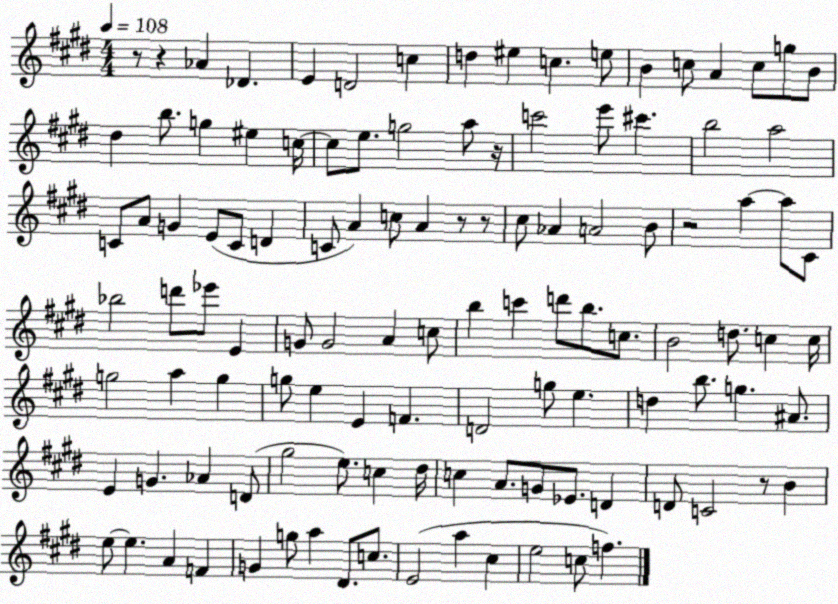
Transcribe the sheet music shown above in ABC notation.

X:1
T:
M:4/4
L:1/8
Q:1/4=108
K:E
z z2 _A2 _D3 | E2 =D4 =c2 | =d2 ^e2 =c3 =e | B2 =c A2 =c =g B |
d2 b3/2 =g2 ^e2 =c/2- | =c e3/2 =g4 a z/2 | =c'4 e' ^c'3 | b4 a4 |
=C A =G2 (E =C =D2 | =C A2) =c A2 z z | c _A2 =A4 B | z4 a2- a C |
_b4 =d' _e' =E2 | =G =G4 A2 =c | b2 =c'2 =d' b3/2 =c3/2 | B4 =d3/2 =c2 =c/2 |
=g4 a2 =g2 | =g e2 E2 =F3 | =D4 =g e3 | =d2 b3/2 =g3 ^A3/2 |
E2 =G3 _A2 (=D | g4 e3/2) =c2 d/2 | =c2 A3/2 =G _E3/2 =D2 | =D =C4 z B2 |
e- e3 A2 =F2 | =G2 =g a2 D3/2 =c3/2 | (E4 a2 c2 | e4 =c =f3) |]